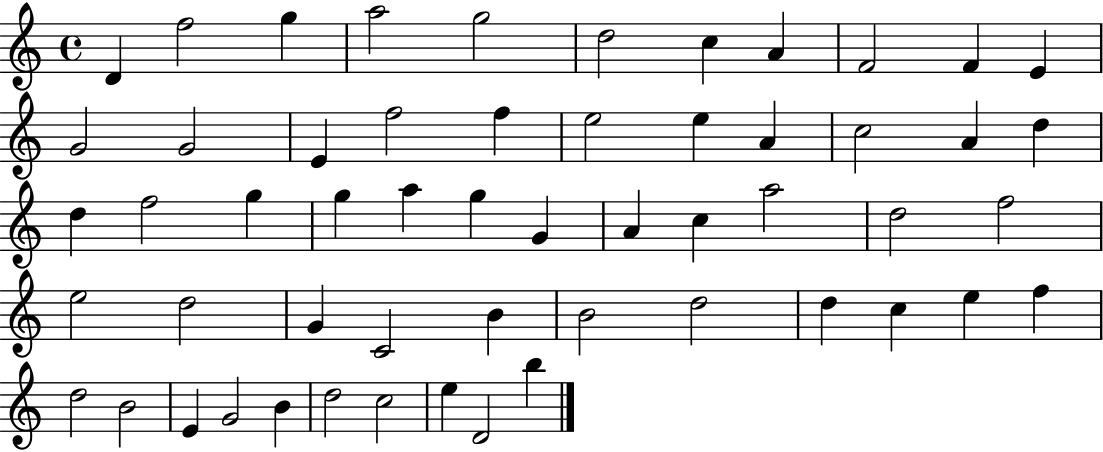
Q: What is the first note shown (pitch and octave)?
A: D4